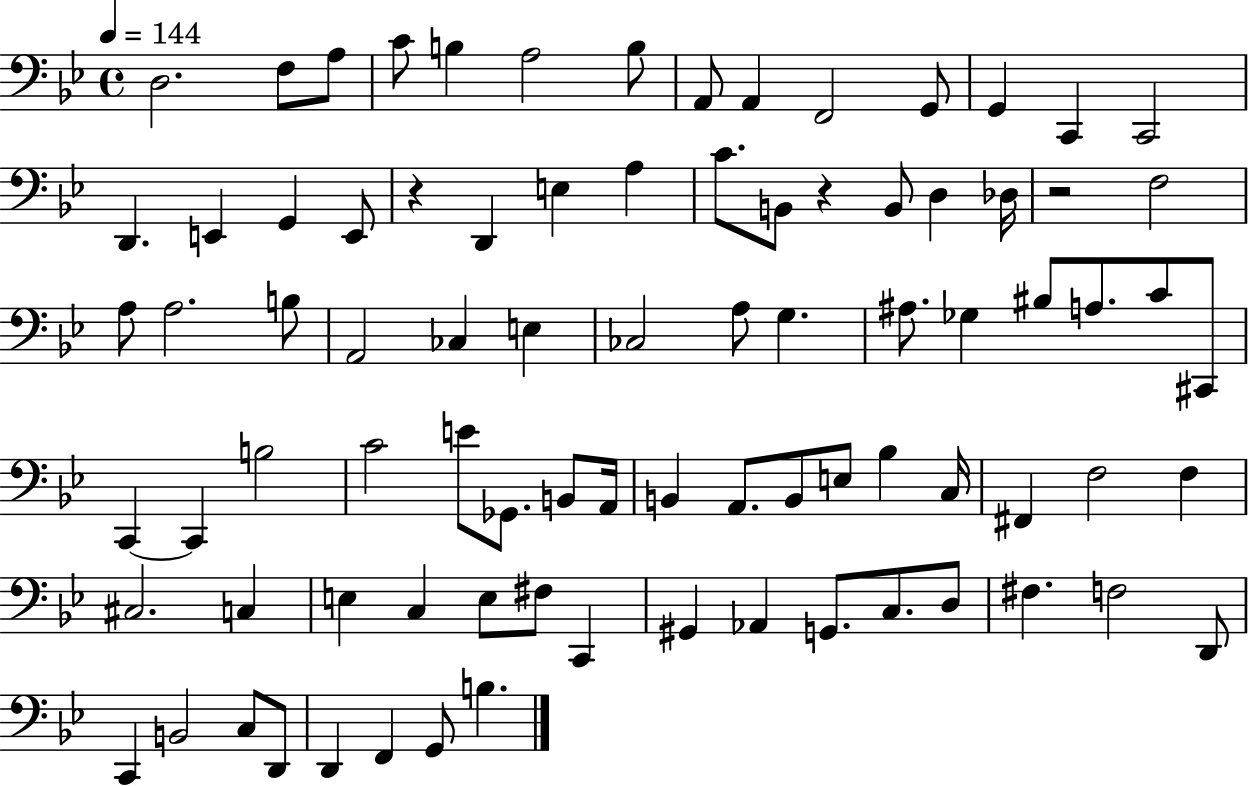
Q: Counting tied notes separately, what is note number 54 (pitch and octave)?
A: E3